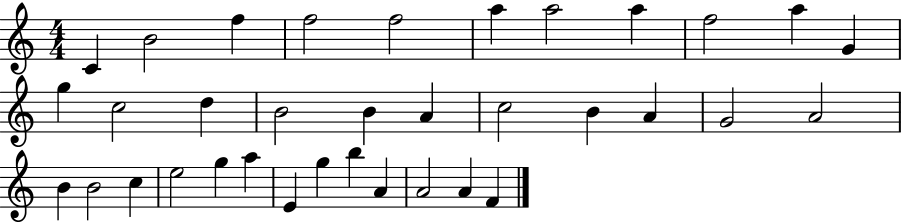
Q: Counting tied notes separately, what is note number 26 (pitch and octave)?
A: E5